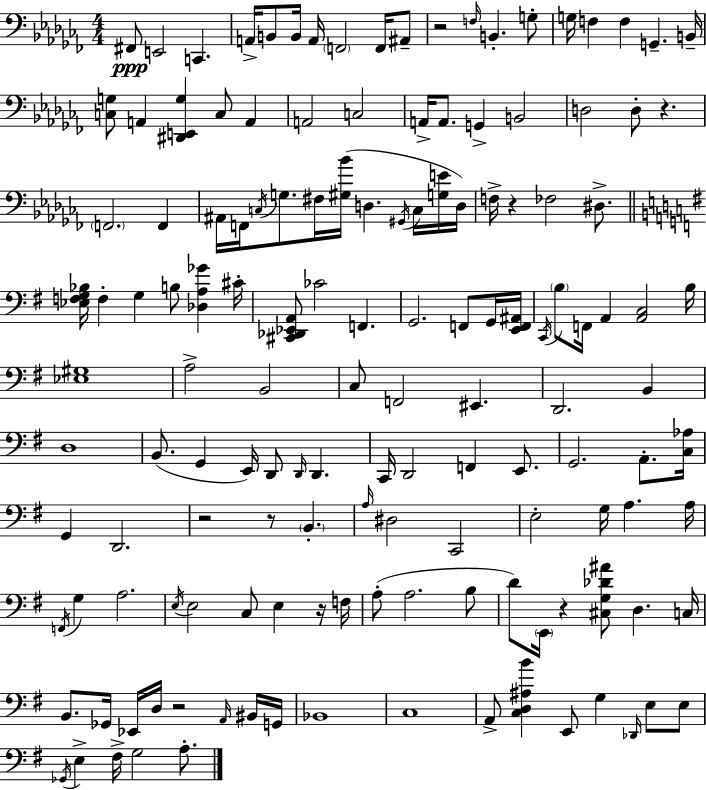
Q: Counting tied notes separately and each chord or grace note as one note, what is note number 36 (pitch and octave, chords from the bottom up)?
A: C3